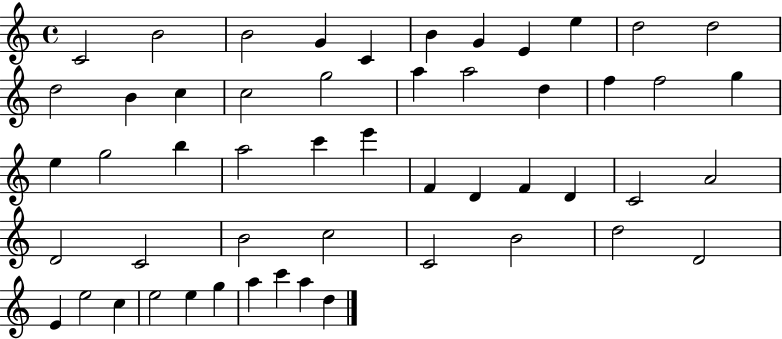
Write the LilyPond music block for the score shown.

{
  \clef treble
  \time 4/4
  \defaultTimeSignature
  \key c \major
  c'2 b'2 | b'2 g'4 c'4 | b'4 g'4 e'4 e''4 | d''2 d''2 | \break d''2 b'4 c''4 | c''2 g''2 | a''4 a''2 d''4 | f''4 f''2 g''4 | \break e''4 g''2 b''4 | a''2 c'''4 e'''4 | f'4 d'4 f'4 d'4 | c'2 a'2 | \break d'2 c'2 | b'2 c''2 | c'2 b'2 | d''2 d'2 | \break e'4 e''2 c''4 | e''2 e''4 g''4 | a''4 c'''4 a''4 d''4 | \bar "|."
}